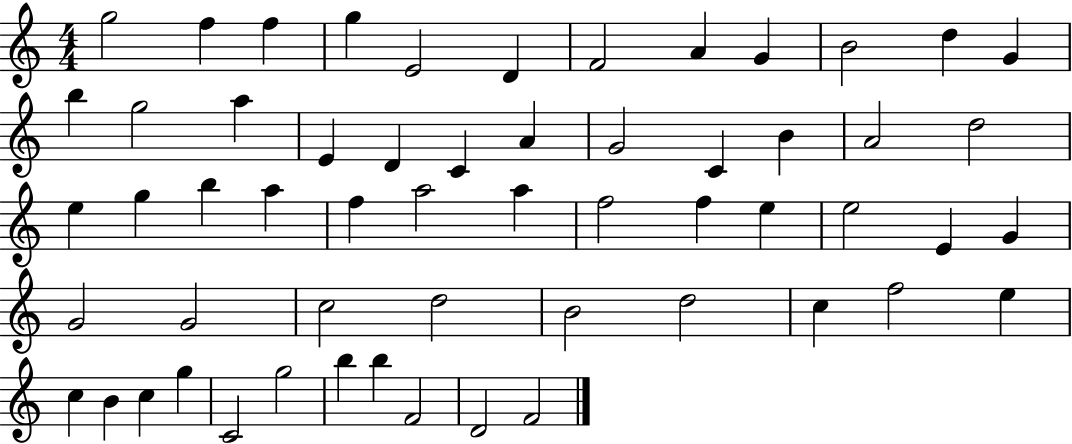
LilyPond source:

{
  \clef treble
  \numericTimeSignature
  \time 4/4
  \key c \major
  g''2 f''4 f''4 | g''4 e'2 d'4 | f'2 a'4 g'4 | b'2 d''4 g'4 | \break b''4 g''2 a''4 | e'4 d'4 c'4 a'4 | g'2 c'4 b'4 | a'2 d''2 | \break e''4 g''4 b''4 a''4 | f''4 a''2 a''4 | f''2 f''4 e''4 | e''2 e'4 g'4 | \break g'2 g'2 | c''2 d''2 | b'2 d''2 | c''4 f''2 e''4 | \break c''4 b'4 c''4 g''4 | c'2 g''2 | b''4 b''4 f'2 | d'2 f'2 | \break \bar "|."
}